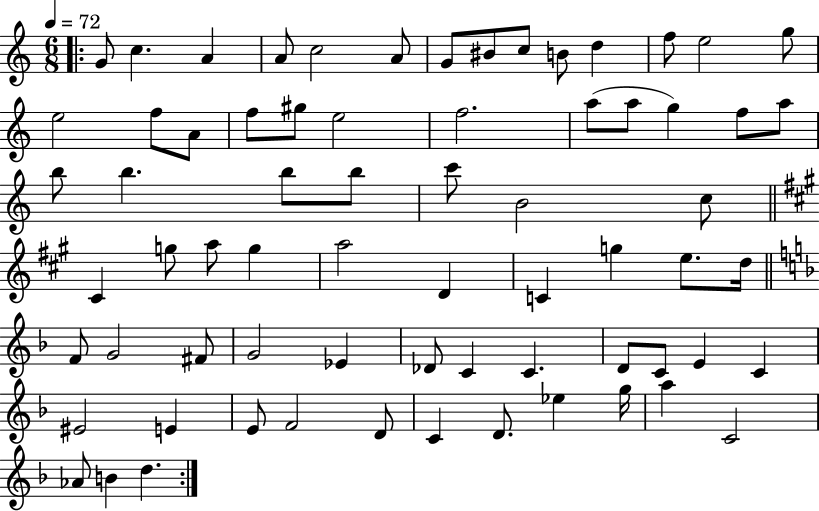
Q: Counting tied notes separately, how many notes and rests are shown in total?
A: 69